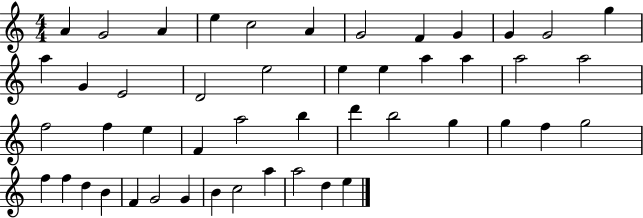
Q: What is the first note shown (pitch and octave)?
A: A4